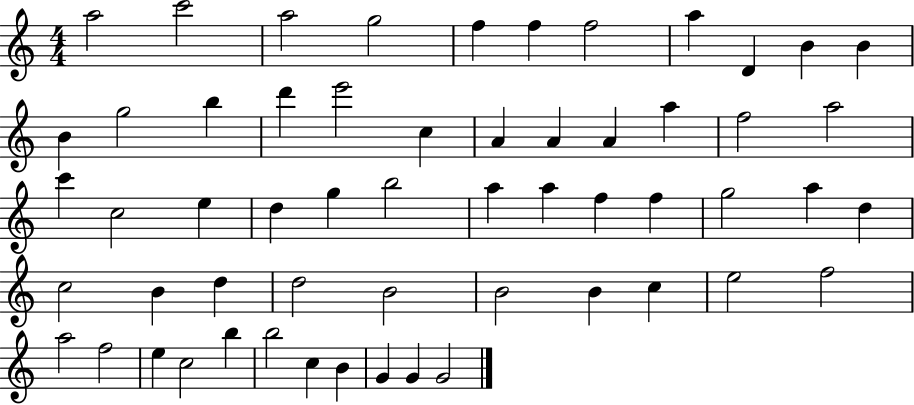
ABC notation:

X:1
T:
M:4/4
L:1/8
K:C
a4 c'4 | a4 g4 | f2 f2 f4 | a2 D2 B2 B2 |
B2 g4 b2 | d'2 e'4 c2 | A2 A2 A2 a2 | f4 a4 |
c'2 c4 e2 | d2 g2 b4 | a2 a2 f2 f2 | g4 a2 d2 |
c4 B2 d2 | d4 B4 | B4 B2 c2 | e4 f4 |
a4 f4 | e2 c4 b2 | b4 c2 B2 | G2 G2 G4 |]